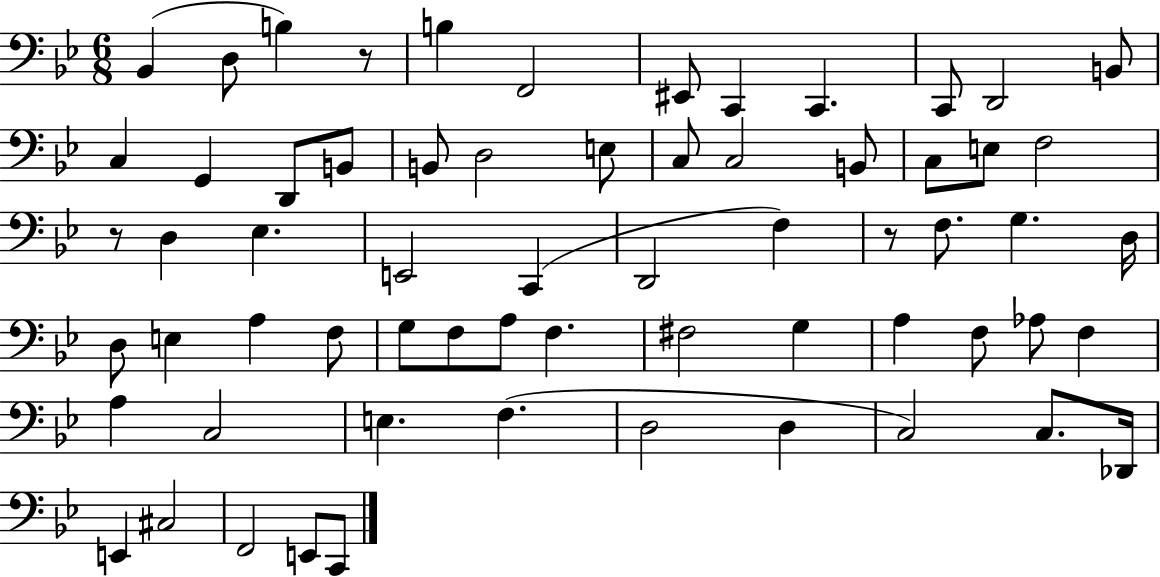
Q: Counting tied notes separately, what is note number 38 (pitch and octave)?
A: G3